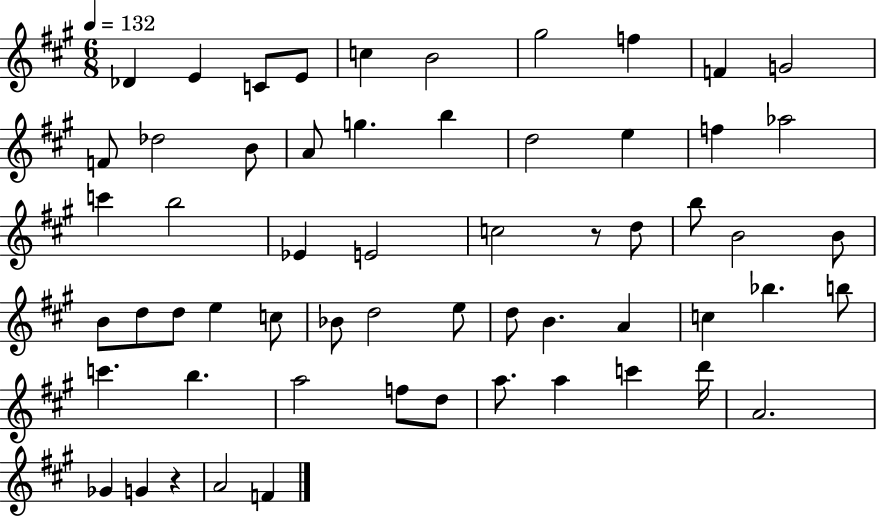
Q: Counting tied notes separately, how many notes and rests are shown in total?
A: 59